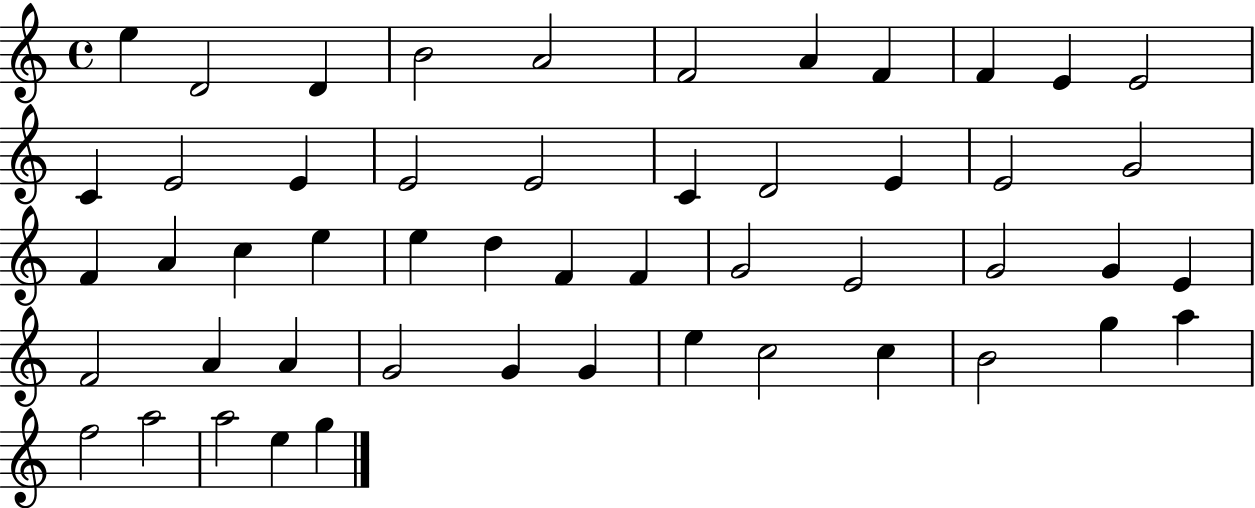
{
  \clef treble
  \time 4/4
  \defaultTimeSignature
  \key c \major
  e''4 d'2 d'4 | b'2 a'2 | f'2 a'4 f'4 | f'4 e'4 e'2 | \break c'4 e'2 e'4 | e'2 e'2 | c'4 d'2 e'4 | e'2 g'2 | \break f'4 a'4 c''4 e''4 | e''4 d''4 f'4 f'4 | g'2 e'2 | g'2 g'4 e'4 | \break f'2 a'4 a'4 | g'2 g'4 g'4 | e''4 c''2 c''4 | b'2 g''4 a''4 | \break f''2 a''2 | a''2 e''4 g''4 | \bar "|."
}